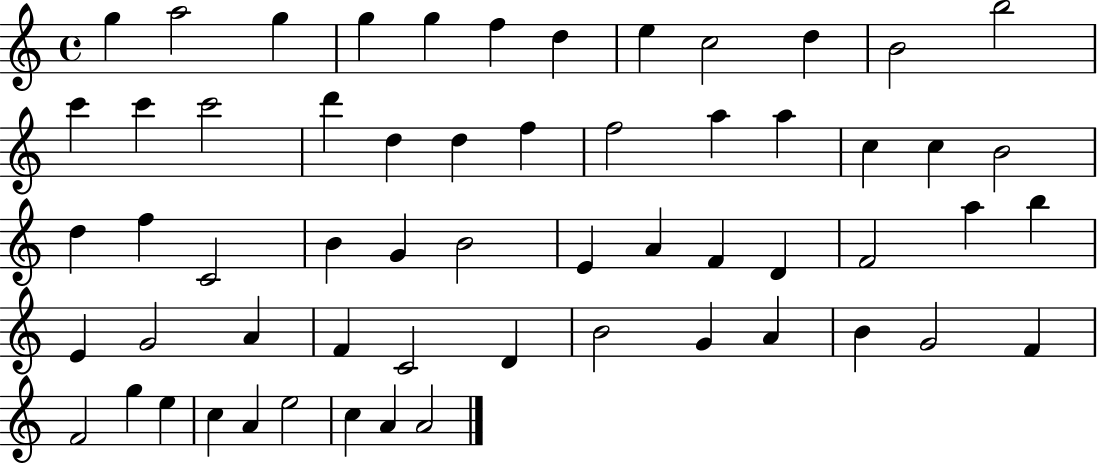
{
  \clef treble
  \time 4/4
  \defaultTimeSignature
  \key c \major
  g''4 a''2 g''4 | g''4 g''4 f''4 d''4 | e''4 c''2 d''4 | b'2 b''2 | \break c'''4 c'''4 c'''2 | d'''4 d''4 d''4 f''4 | f''2 a''4 a''4 | c''4 c''4 b'2 | \break d''4 f''4 c'2 | b'4 g'4 b'2 | e'4 a'4 f'4 d'4 | f'2 a''4 b''4 | \break e'4 g'2 a'4 | f'4 c'2 d'4 | b'2 g'4 a'4 | b'4 g'2 f'4 | \break f'2 g''4 e''4 | c''4 a'4 e''2 | c''4 a'4 a'2 | \bar "|."
}